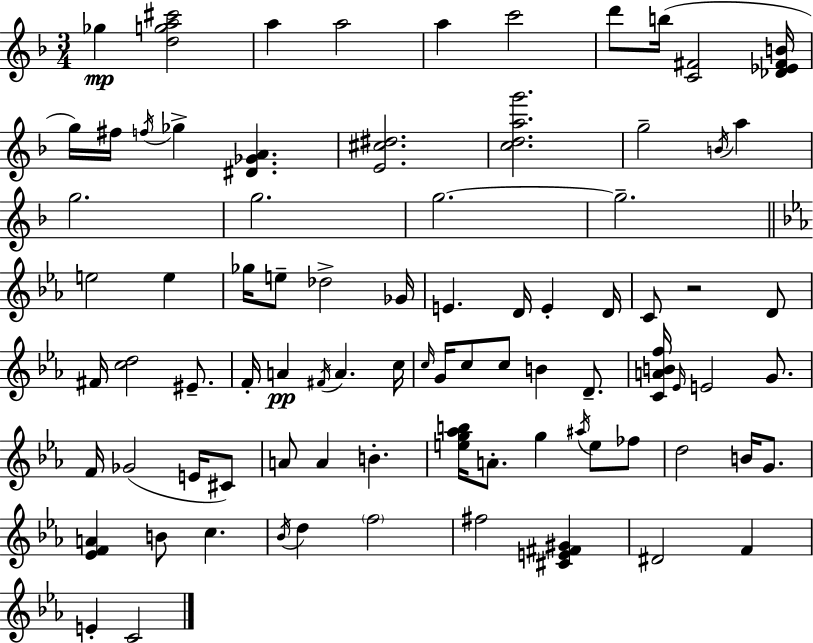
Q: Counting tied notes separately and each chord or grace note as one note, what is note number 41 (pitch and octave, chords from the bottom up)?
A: A4